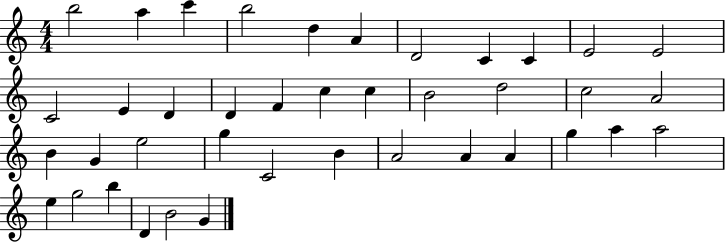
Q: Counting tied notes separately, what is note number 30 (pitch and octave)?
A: A4